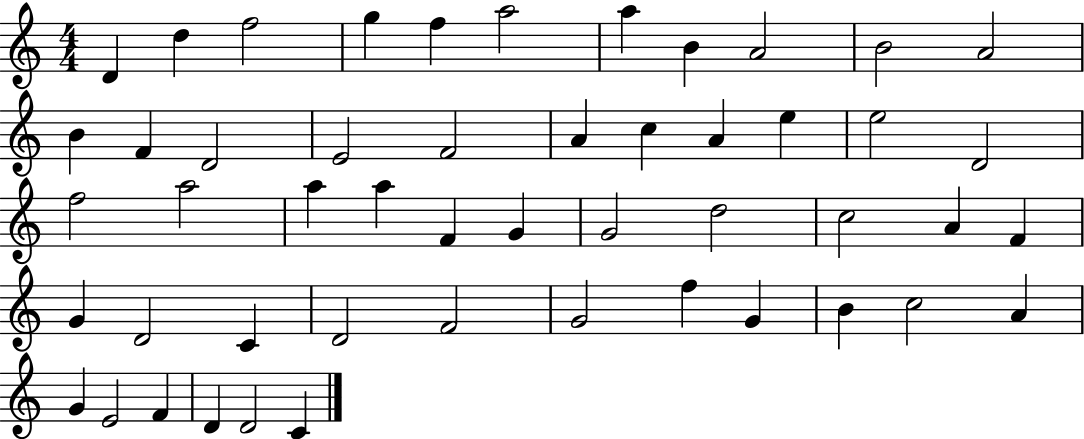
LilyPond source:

{
  \clef treble
  \numericTimeSignature
  \time 4/4
  \key c \major
  d'4 d''4 f''2 | g''4 f''4 a''2 | a''4 b'4 a'2 | b'2 a'2 | \break b'4 f'4 d'2 | e'2 f'2 | a'4 c''4 a'4 e''4 | e''2 d'2 | \break f''2 a''2 | a''4 a''4 f'4 g'4 | g'2 d''2 | c''2 a'4 f'4 | \break g'4 d'2 c'4 | d'2 f'2 | g'2 f''4 g'4 | b'4 c''2 a'4 | \break g'4 e'2 f'4 | d'4 d'2 c'4 | \bar "|."
}